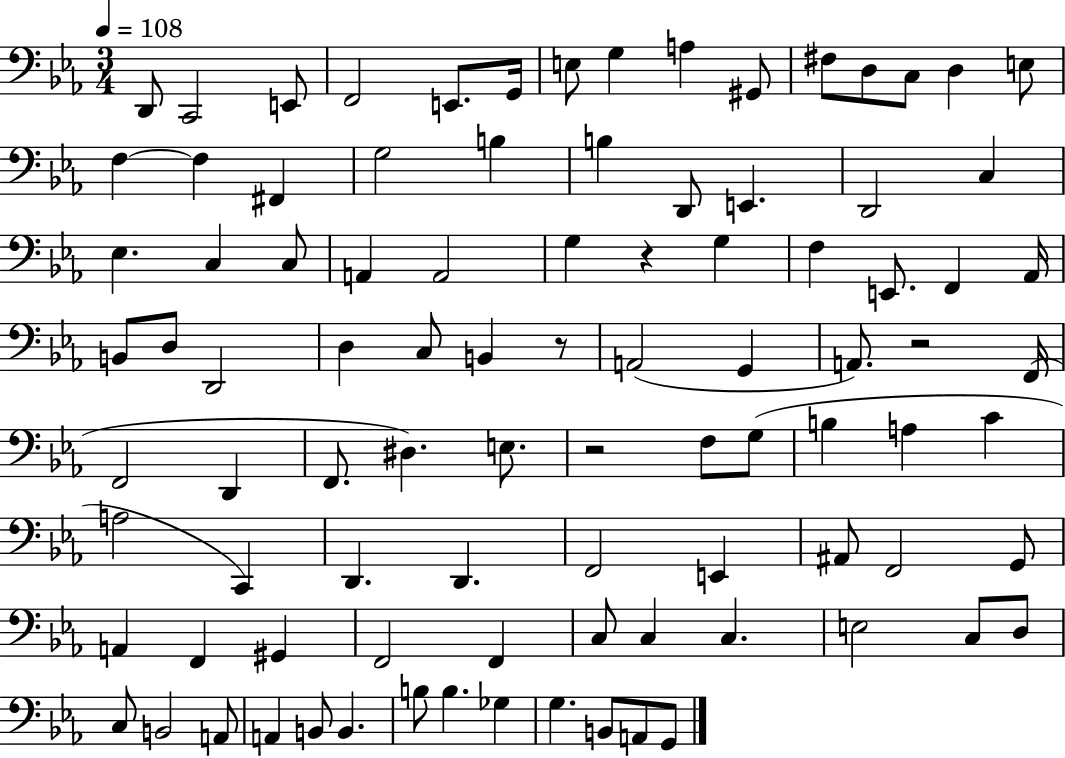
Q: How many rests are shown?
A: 4